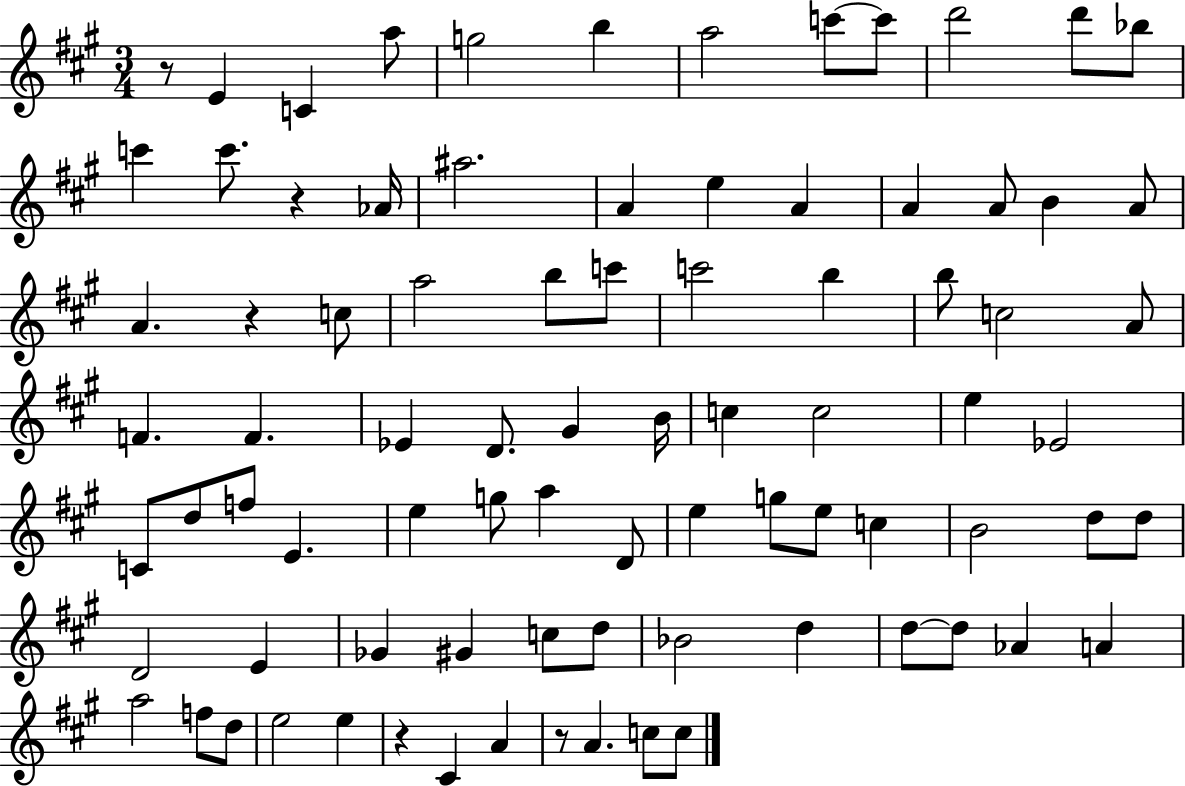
{
  \clef treble
  \numericTimeSignature
  \time 3/4
  \key a \major
  r8 e'4 c'4 a''8 | g''2 b''4 | a''2 c'''8~ c'''8 | d'''2 d'''8 bes''8 | \break c'''4 c'''8. r4 aes'16 | ais''2. | a'4 e''4 a'4 | a'4 a'8 b'4 a'8 | \break a'4. r4 c''8 | a''2 b''8 c'''8 | c'''2 b''4 | b''8 c''2 a'8 | \break f'4. f'4. | ees'4 d'8. gis'4 b'16 | c''4 c''2 | e''4 ees'2 | \break c'8 d''8 f''8 e'4. | e''4 g''8 a''4 d'8 | e''4 g''8 e''8 c''4 | b'2 d''8 d''8 | \break d'2 e'4 | ges'4 gis'4 c''8 d''8 | bes'2 d''4 | d''8~ d''8 aes'4 a'4 | \break a''2 f''8 d''8 | e''2 e''4 | r4 cis'4 a'4 | r8 a'4. c''8 c''8 | \break \bar "|."
}